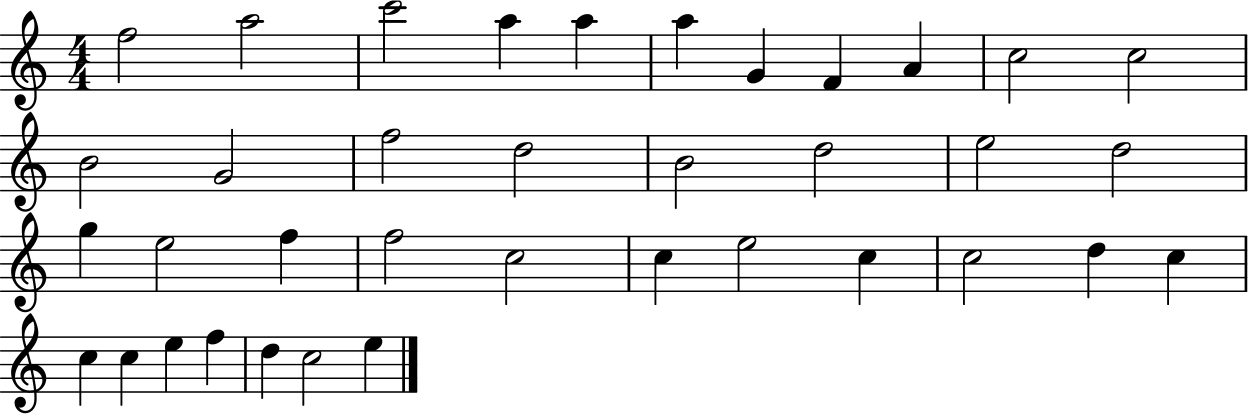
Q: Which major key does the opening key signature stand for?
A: C major